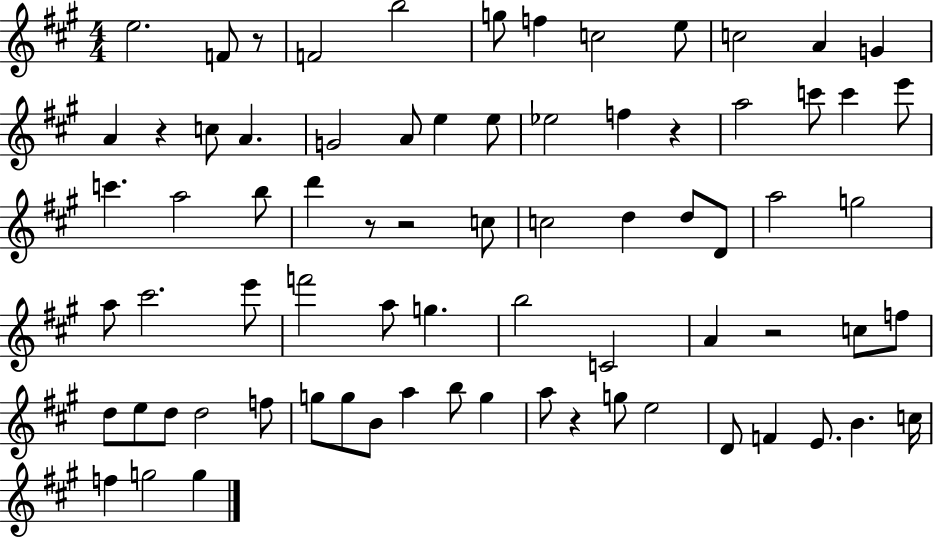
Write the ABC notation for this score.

X:1
T:
M:4/4
L:1/8
K:A
e6 =F z | =F4 b4 | =g =f2 =c4 e | =c4 A2 =G2 |
A2 z2 =c A3 | =G4 A e2 e | _e4 =f2 z2 | a4 =c' =c'2 e' |
=c'3 a4 b | d'2 z z4 =c | =c4 d2 d D | a4 =g4 |
a c'6 e' | =f'4 a =g3 | b4 =C4 | A2 z4 =c =f |
d e d d4 =f | =g =g B a2 b =g2 | a z2 =g e4 | D =F2 E3/2 B3 =c/2 |
=f2 =g4 =g2 |]